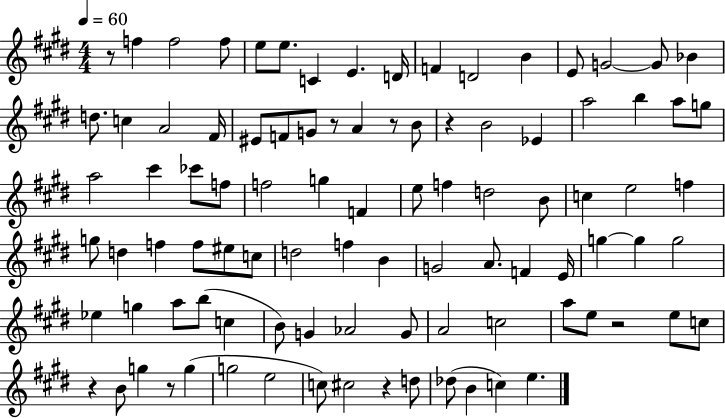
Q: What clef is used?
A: treble